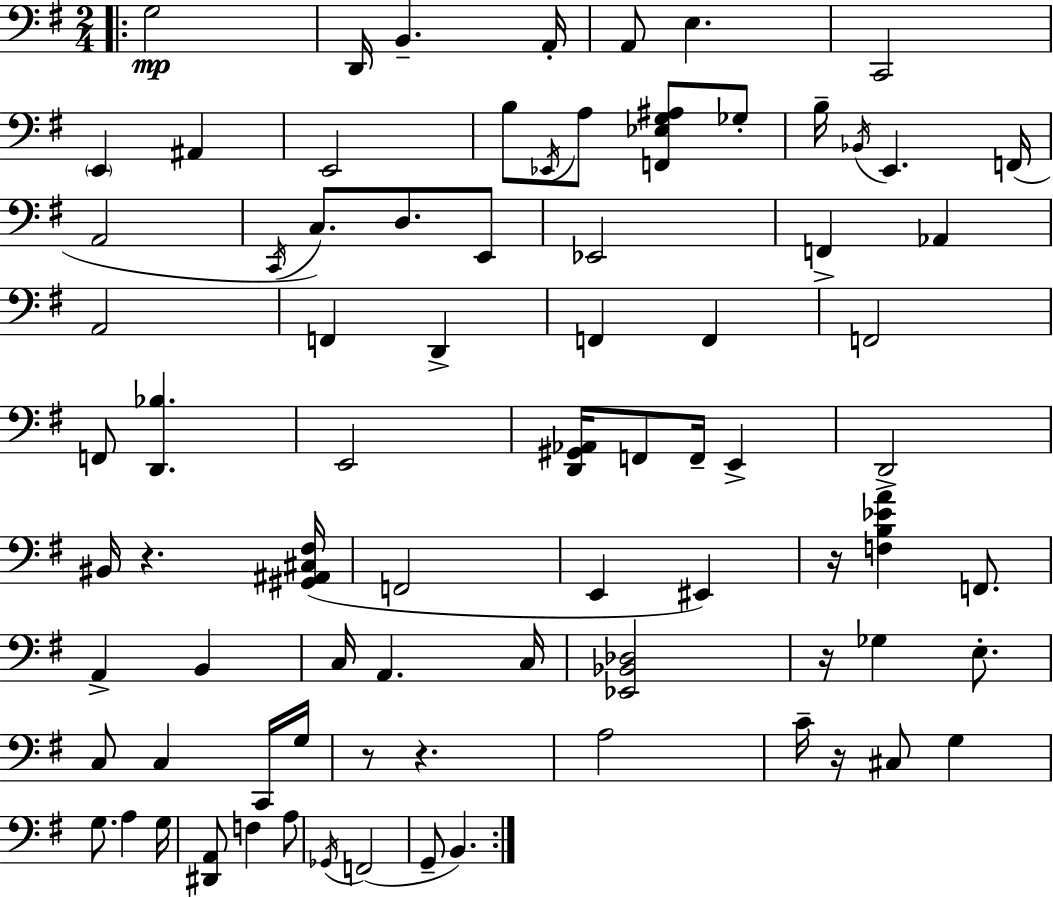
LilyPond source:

{
  \clef bass
  \numericTimeSignature
  \time 2/4
  \key g \major
  \repeat volta 2 { \bar ".|:" g2\mp | d,16 b,4.-- a,16-. | a,8 e4. | c,2 | \break \parenthesize e,4 ais,4 | e,2 | b8 \acciaccatura { ees,16 } a8 <f, ees g ais>8 ges8-. | b16-- \acciaccatura { bes,16 } e,4. f,16( | \break a,2 | \acciaccatura { c,16 } c8.) d8. e,8 | ees,2 | f,4-> aes,4 | \break a,2 | f,4 d,4-> | f,4 f,4 | f,2 | \break f,8 <d, bes>4. | e,2 | <d, gis, aes,>16 f,8 f,16-- e,4-> | d,2-> | \break bis,16 r4. <gis, ais, cis fis>16( | f,2 | e,4 eis,4) | r16 <f b ees' a'>4 f,8. | \break a,4-> b,4 | c16 a,4. c16 | <ees, bes, des>2 | r16 ges4 e8.-. | \break c8 c4 c,16 g16 | r8 r4. | a2 | c'16-- r16 cis8 g4 | \break g8. a4 g16 | <dis, a,>8 f4 a8 | \acciaccatura { ges,16 }( f,2 | g,8-- b,4.) | \break }
}